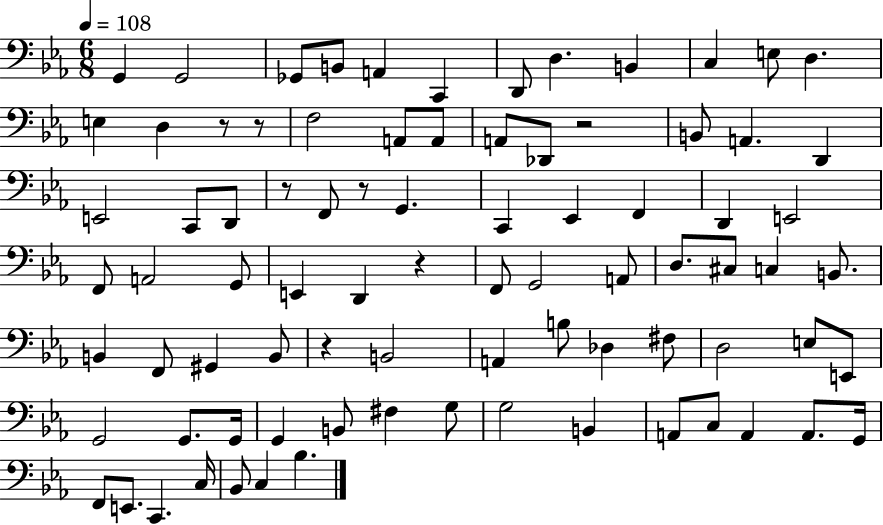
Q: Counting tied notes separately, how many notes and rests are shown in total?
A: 84